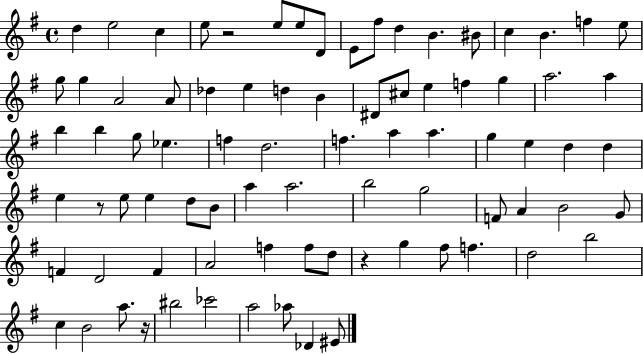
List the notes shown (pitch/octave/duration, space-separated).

D5/q E5/h C5/q E5/e R/h E5/e E5/e D4/e E4/e F#5/e D5/q B4/q. B#4/e C5/q B4/q. F5/q E5/e G5/e G5/q A4/h A4/e Db5/q E5/q D5/q B4/q D#4/e C#5/e E5/q F5/q G5/q A5/h. A5/q B5/q B5/q G5/e Eb5/q. F5/q D5/h. F5/q. A5/q A5/q. G5/q E5/q D5/q D5/q E5/q R/e E5/e E5/q D5/e B4/e A5/q A5/h. B5/h G5/h F4/e A4/q B4/h G4/e F4/q D4/h F4/q A4/h F5/q F5/e D5/e R/q G5/q F#5/e F5/q. D5/h B5/h C5/q B4/h A5/e. R/s B#5/h Cb6/h A5/h Ab5/e Db4/q E#4/e